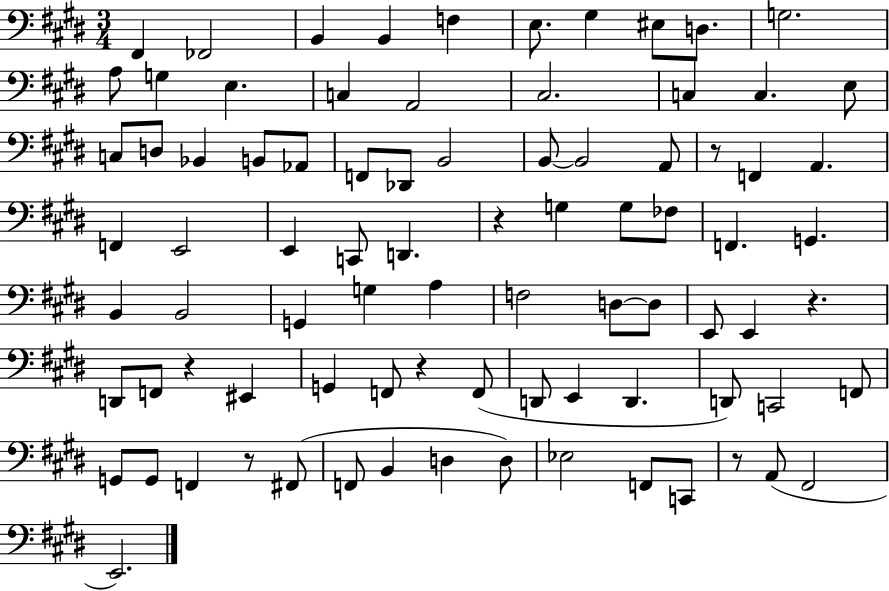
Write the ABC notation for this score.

X:1
T:
M:3/4
L:1/8
K:E clef=bass
F,,2 _F,,4 | B,,2 B,,2 =F,2 | E,3/2 G,2 ^E, =D,3/2 | =G,6 |
A, =G,2 E,3 | =C,2 A,,4 | C,6 | =C,2 =C,3 E, |
=C, =D, _B,,2 =B,, _A,, | =F,, _D,, B,,4 | B,,- B,,4 A,, | z =F,,2 A,,3 |
=F,,2 E,,4 | E,,2 =C,, =D,,3 | z2 =G,2 =G, _F, | =F,,3 =G,,3 |
B,,2 B,,4 | =G,,2 =G,2 A,2 | =F,4 =D,- =D, | E,, E,,2 z3 |
=D,, =F,, z2 ^E,,2 | =G,,2 =F,, z2 (=F,, | =D,, E,,2 =D,,3 | =D,,) =C,,4 =F,, |
=G,, =G,, =F,,2 z (^F,, | =F,, B,,2 =D,2 =D,) | _E,4 =F,, =C,, | z (A,, F,,4 |
E,,6) |]